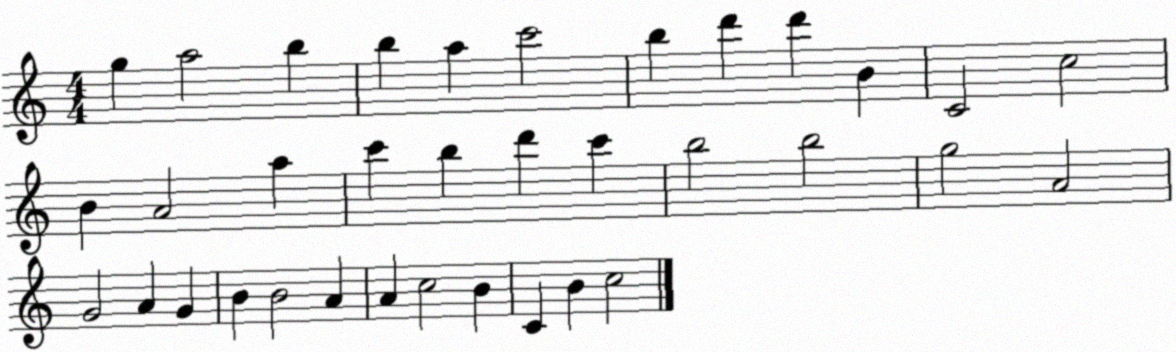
X:1
T:
M:4/4
L:1/8
K:C
g2 a4 b2 | b2 a2 c'4 | b2 d'2 d'2 B2 | C4 c4 |
B2 A4 a2 | c'2 b2 d'2 c'2 | b4 b4 | g4 A4 |
G4 A2 G2 | B2 B4 A2 | A2 c4 B2 | C2 B2 c4 |]